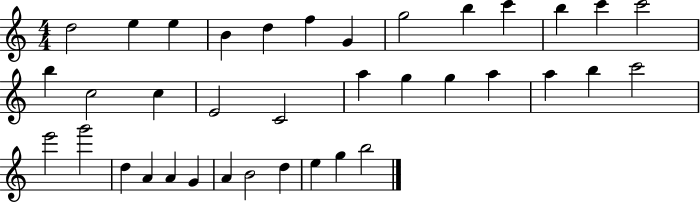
D5/h E5/q E5/q B4/q D5/q F5/q G4/q G5/h B5/q C6/q B5/q C6/q C6/h B5/q C5/h C5/q E4/h C4/h A5/q G5/q G5/q A5/q A5/q B5/q C6/h E6/h G6/h D5/q A4/q A4/q G4/q A4/q B4/h D5/q E5/q G5/q B5/h